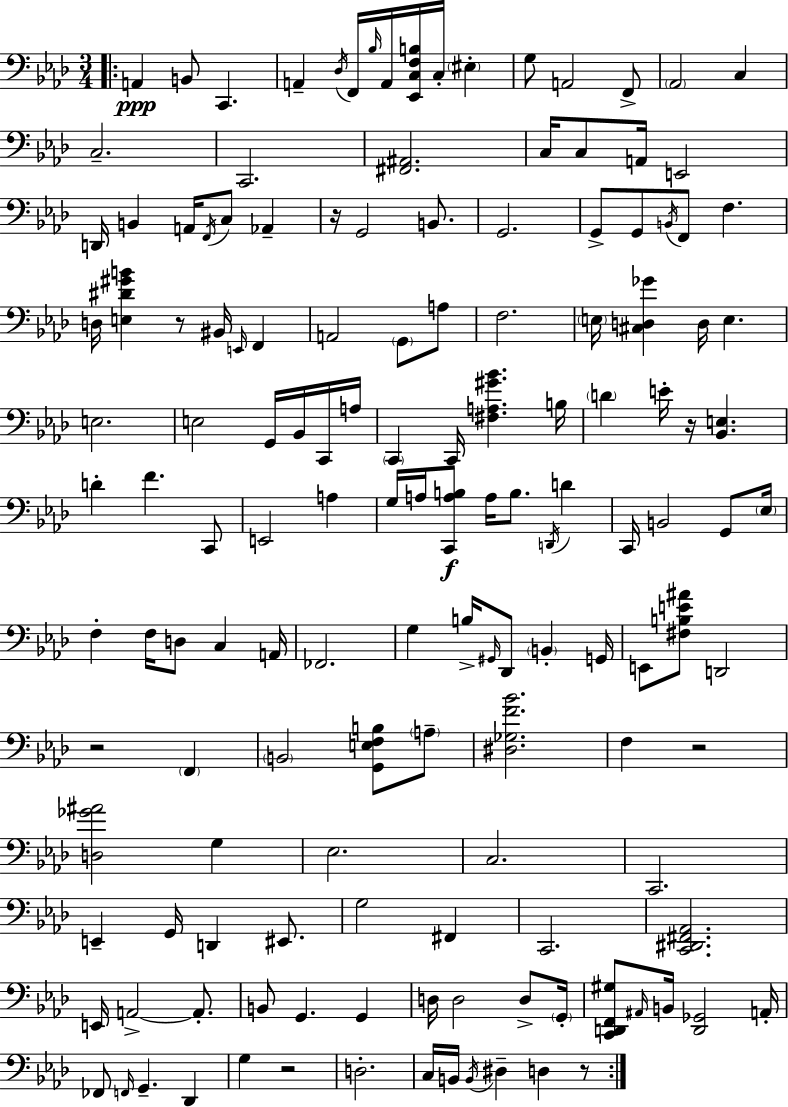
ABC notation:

X:1
T:
M:3/4
L:1/8
K:Fm clef=bass
|: !ppp!=A,,2 =B,, C,,3 | !tenuto!=A,,2 {/D,/2} F,,/2 {B,/2} =A,,/2 [E,,C,F,=B,]/2 .C,/2 .^E,2 | G, =A,,4 !accent!F,, | A,,4 C,2 |
!tenuto!C,6 | C,,6 | [^F,,^A,,]6 | C,/2 C, =A,,/2 =E,,4 |
=D,,/2 =B,,2 =A,,/2 {/F,,/2} C, !tenuto!_A,,2 | z/2 G,,4 =B,,3/2 | G,,6 | !accent!G,, G,, {/=B,,/2} F,, F,3 |
=D,/2 [=E,^D^G=B]2 z ^B,,/2 {=E,,/2} F,,2 | =A,,4 G,, =A, | F,6 | =E,/2 [^C,=D,_G]2 =D,/2 =E,3 |
=E,6 | =E,4 G,,/2 B,,/2 C,,/2 =A,/2 | C,,2 C,,/2 [^F,=A,^GB]3 =B,/2 | =D2 .=E/2 z/2 [B,,=E,]3 |
.=D2 F3 C,, | =E,,4 =A,2 | G,/2 =A,/2 !f![C,,=A,=B,] =A,/2 =B,3/2 {/=D,,/2} =D2 | C,,/2 =B,,4 G,, E,/2 |
.F,2 F,/2 =D, C,2 =A,,/2 | _F,,6 | G,2 !accent!=B,/2 {^G,,/2} D,, .=B,,2 =G,,/2 | =E,, [^F,=B,=E^A] =D,,4 |
z4 F,,2 | =B,,4 [G,,=E,F,=B,] !tenuto!=A, | [^D,_G,FB]6 | F,2 z4 |
[=D,_G^A]4 =G,2 | E,6 | C,6 | C,,6 |
!tenuto!=E,,2 G,,/2 =D,,2 ^E,,3/2 | G,4 ^F,,2 | C,,6 | [C,,^D,,^F,,A,,]6 |
=E,,/2 !accent!=A,,4- .=A,,3/2 | =B,, G,,3 G,,2 | =D,/2 =D,4 !accent!=D, .G,,/2 | [C,,=D,,F,,^G,] {^A,,/2} =B,,/2 [=D,,_G,,]4 .=A,,/2 |
_F,, {=F,,/2} !tenuto!G,,3 D,,2 | G,2 z4 | .=D,6 | C,/2 =B,,/2 {/=B,,/2} !tenuto!^D,2 =D,2 z :|